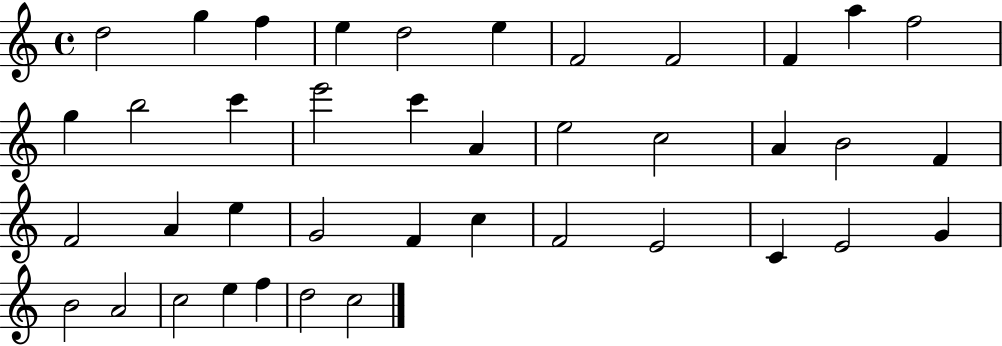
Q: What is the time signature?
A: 4/4